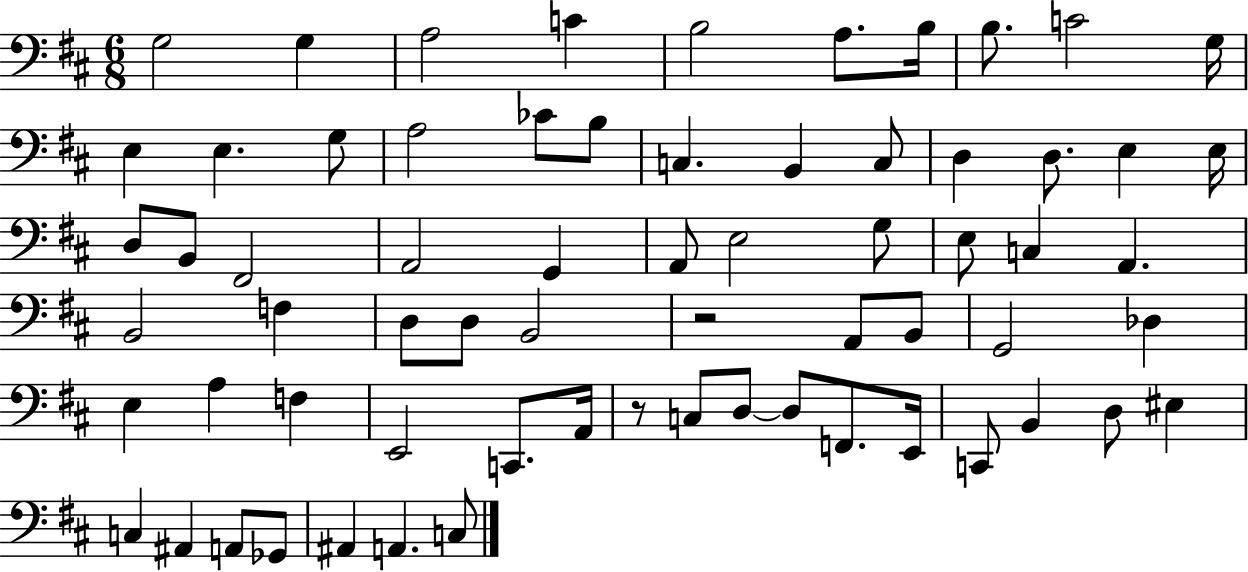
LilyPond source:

{
  \clef bass
  \numericTimeSignature
  \time 6/8
  \key d \major
  g2 g4 | a2 c'4 | b2 a8. b16 | b8. c'2 g16 | \break e4 e4. g8 | a2 ces'8 b8 | c4. b,4 c8 | d4 d8. e4 e16 | \break d8 b,8 fis,2 | a,2 g,4 | a,8 e2 g8 | e8 c4 a,4. | \break b,2 f4 | d8 d8 b,2 | r2 a,8 b,8 | g,2 des4 | \break e4 a4 f4 | e,2 c,8. a,16 | r8 c8 d8~ d8 f,8. e,16 | c,8 b,4 d8 eis4 | \break c4 ais,4 a,8 ges,8 | ais,4 a,4. c8 | \bar "|."
}